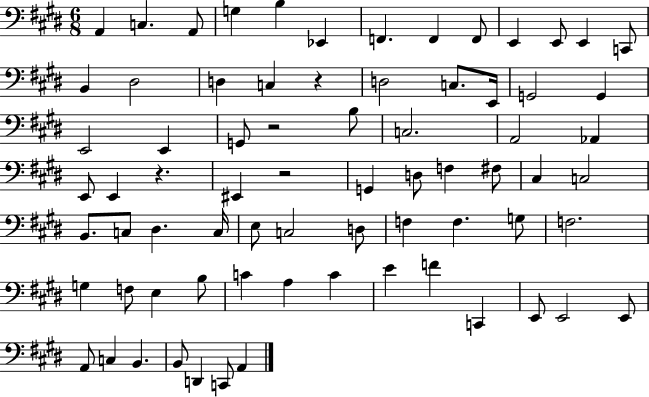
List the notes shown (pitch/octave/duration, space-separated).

A2/q C3/q. A2/e G3/q B3/q Eb2/q F2/q. F2/q F2/e E2/q E2/e E2/q C2/e B2/q D#3/h D3/q C3/q R/q D3/h C3/e. E2/s G2/h G2/q E2/h E2/q G2/e R/h B3/e C3/h. A2/h Ab2/q E2/e E2/q R/q. E#2/q R/h G2/q D3/e F3/q F#3/e C#3/q C3/h B2/e. C3/e D#3/q. C3/s E3/e C3/h D3/e F3/q F3/q. G3/e F3/h. G3/q F3/e E3/q B3/e C4/q A3/q C4/q E4/q F4/q C2/q E2/e E2/h E2/e A2/e C3/q B2/q. B2/e D2/q C2/e A2/q